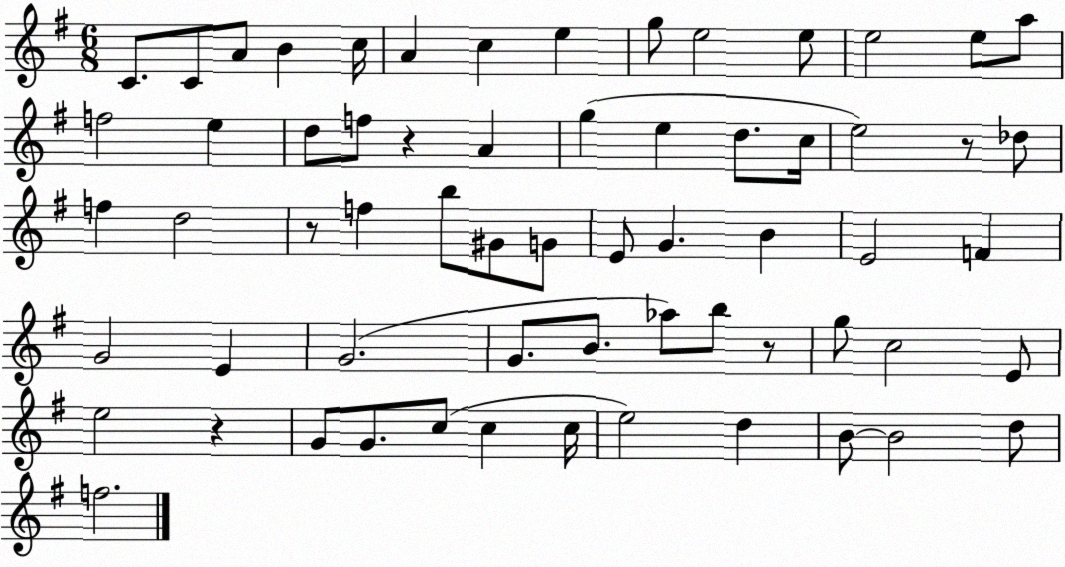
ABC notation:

X:1
T:
M:6/8
L:1/8
K:G
C3/2 C A B2 c/2 | A2 c2 e2 | g e4 e | e4 e a |
=f4 e2 | d =f z2 A2 | (g2 e2 d3/2 c/2 | e4) z _d |
=f2 d4 | z =f2 b ^G =G | E G3 B2 | E4 =F2 |
G4 E2 | (G6 | G3/2 B3/2 _a) b z | g c4 E |
e4 z2 | G G3/2 (c c2 c/2 | e4) d2 | B- B4 d |
=f6 |]